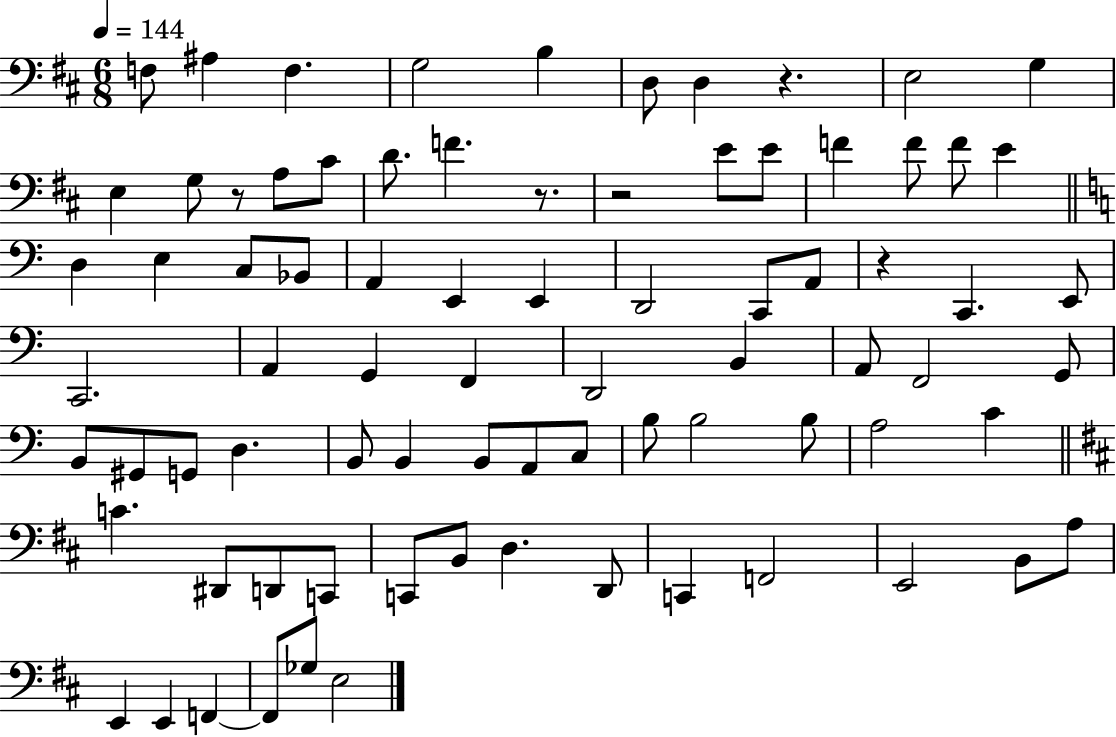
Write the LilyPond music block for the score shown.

{
  \clef bass
  \numericTimeSignature
  \time 6/8
  \key d \major
  \tempo 4 = 144
  f8 ais4 f4. | g2 b4 | d8 d4 r4. | e2 g4 | \break e4 g8 r8 a8 cis'8 | d'8. f'4. r8. | r2 e'8 e'8 | f'4 f'8 f'8 e'4 | \break \bar "||" \break \key a \minor d4 e4 c8 bes,8 | a,4 e,4 e,4 | d,2 c,8 a,8 | r4 c,4. e,8 | \break c,2. | a,4 g,4 f,4 | d,2 b,4 | a,8 f,2 g,8 | \break b,8 gis,8 g,8 d4. | b,8 b,4 b,8 a,8 c8 | b8 b2 b8 | a2 c'4 | \break \bar "||" \break \key d \major c'4. dis,8 d,8 c,8 | c,8 b,8 d4. d,8 | c,4 f,2 | e,2 b,8 a8 | \break e,4 e,4 f,4~ | f,8 ges8 e2 | \bar "|."
}